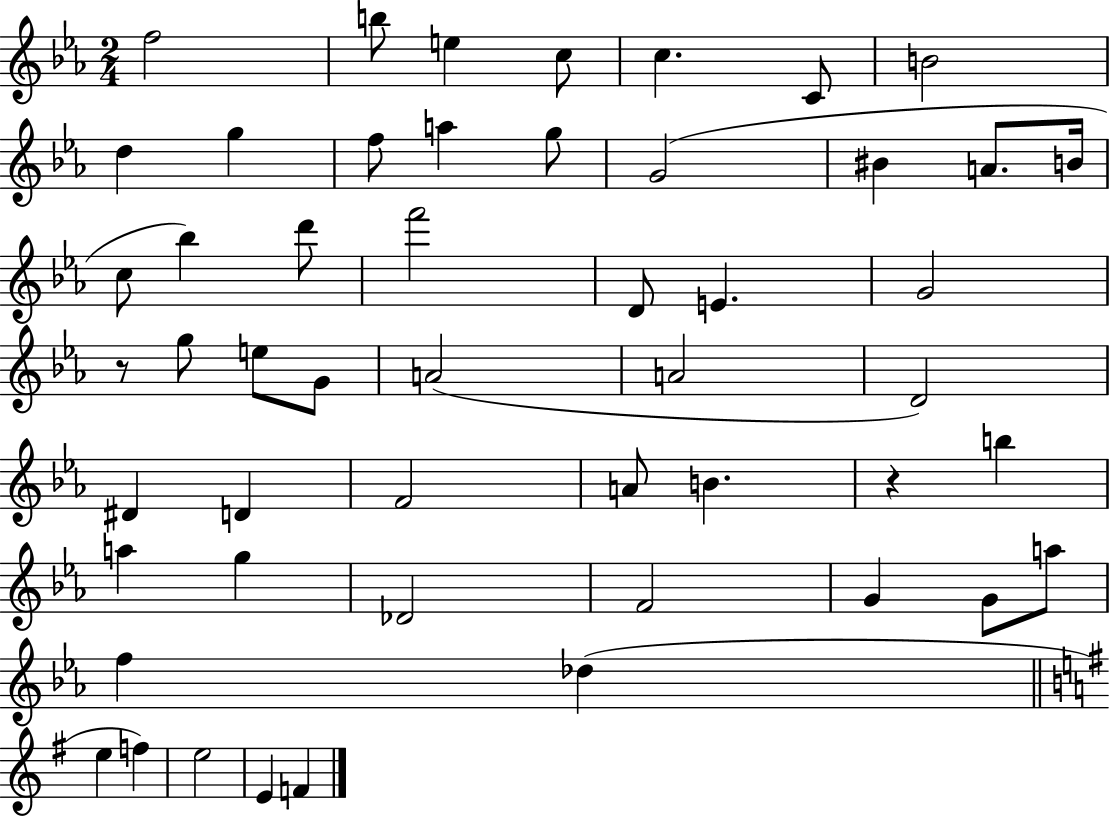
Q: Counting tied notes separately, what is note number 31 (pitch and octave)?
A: D4